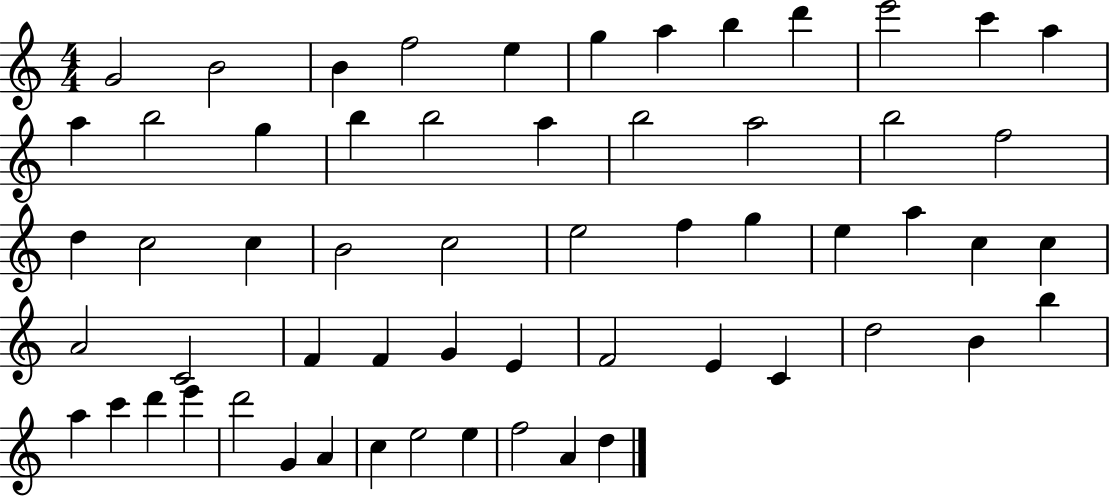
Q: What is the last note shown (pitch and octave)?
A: D5